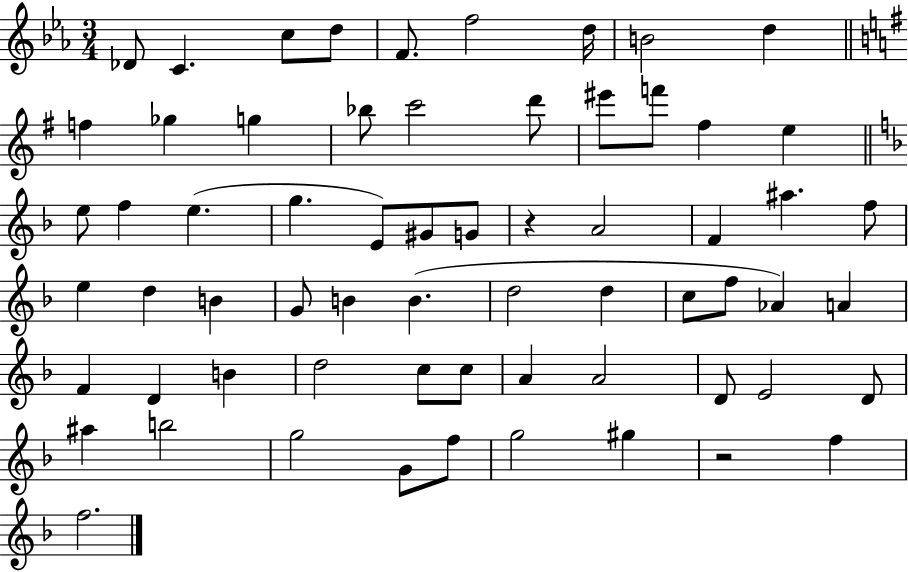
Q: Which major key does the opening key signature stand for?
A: Eb major